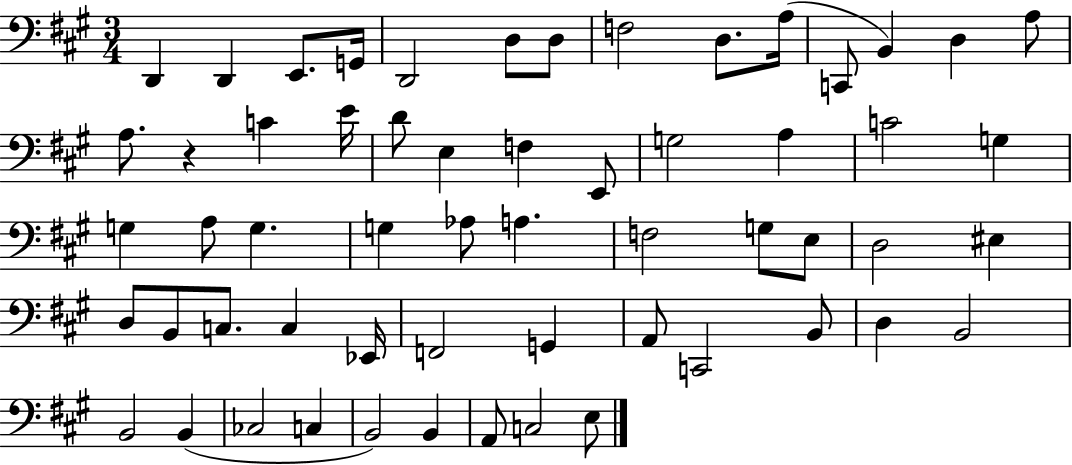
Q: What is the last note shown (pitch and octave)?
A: E3